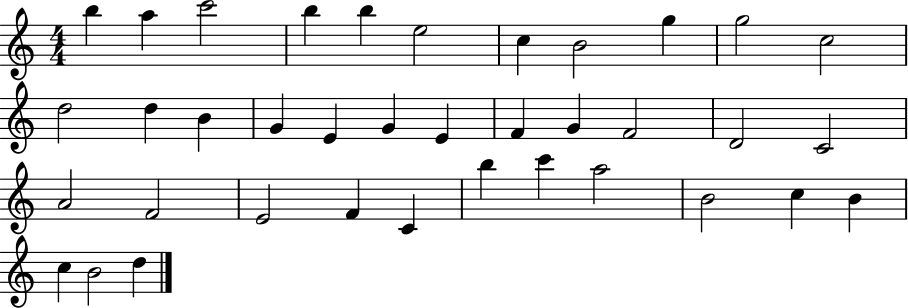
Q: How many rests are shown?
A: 0